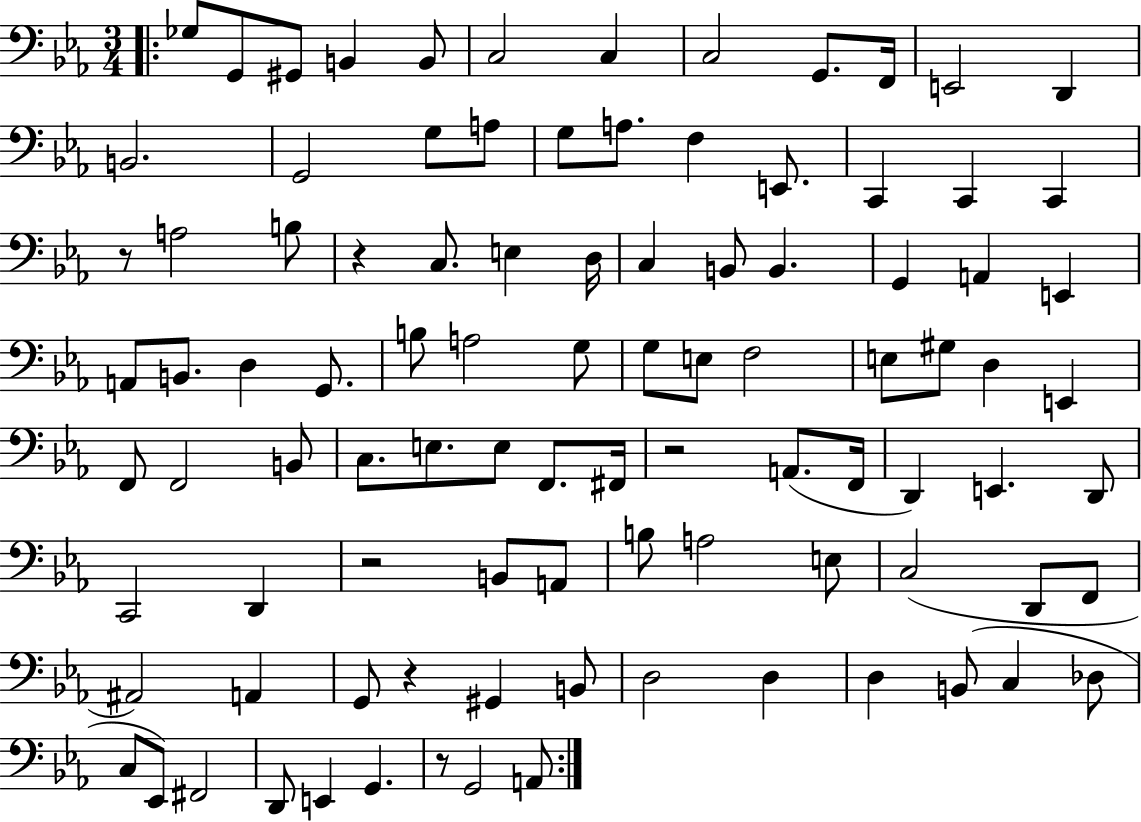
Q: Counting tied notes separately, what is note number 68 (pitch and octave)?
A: E3